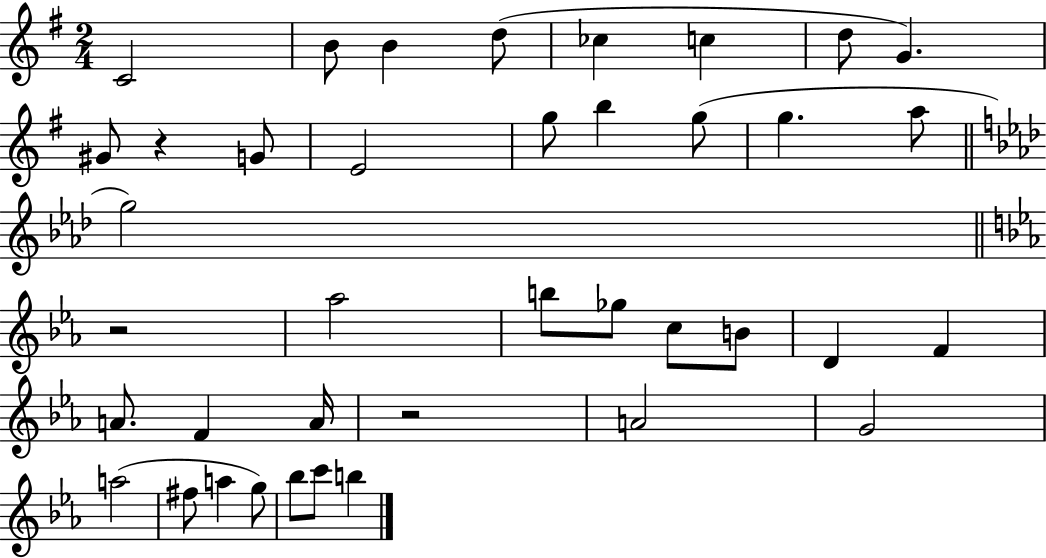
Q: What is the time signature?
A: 2/4